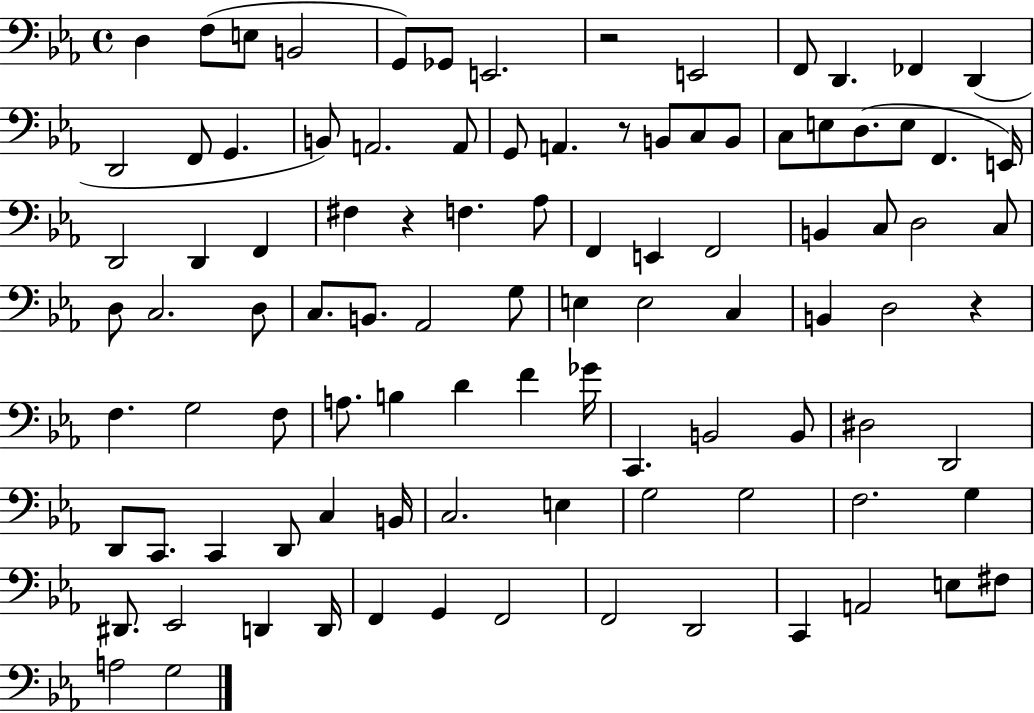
D3/q F3/e E3/e B2/h G2/e Gb2/e E2/h. R/h E2/h F2/e D2/q. Fb2/q D2/q D2/h F2/e G2/q. B2/e A2/h. A2/e G2/e A2/q. R/e B2/e C3/e B2/e C3/e E3/e D3/e. E3/e F2/q. E2/s D2/h D2/q F2/q F#3/q R/q F3/q. Ab3/e F2/q E2/q F2/h B2/q C3/e D3/h C3/e D3/e C3/h. D3/e C3/e. B2/e. Ab2/h G3/e E3/q E3/h C3/q B2/q D3/h R/q F3/q. G3/h F3/e A3/e. B3/q D4/q F4/q Gb4/s C2/q. B2/h B2/e D#3/h D2/h D2/e C2/e. C2/q D2/e C3/q B2/s C3/h. E3/q G3/h G3/h F3/h. G3/q D#2/e. Eb2/h D2/q D2/s F2/q G2/q F2/h F2/h D2/h C2/q A2/h E3/e F#3/e A3/h G3/h